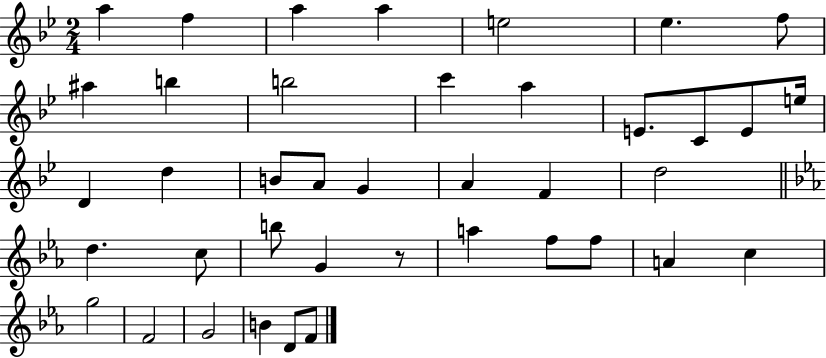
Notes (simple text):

A5/q F5/q A5/q A5/q E5/h Eb5/q. F5/e A#5/q B5/q B5/h C6/q A5/q E4/e. C4/e E4/e E5/s D4/q D5/q B4/e A4/e G4/q A4/q F4/q D5/h D5/q. C5/e B5/e G4/q R/e A5/q F5/e F5/e A4/q C5/q G5/h F4/h G4/h B4/q D4/e F4/e